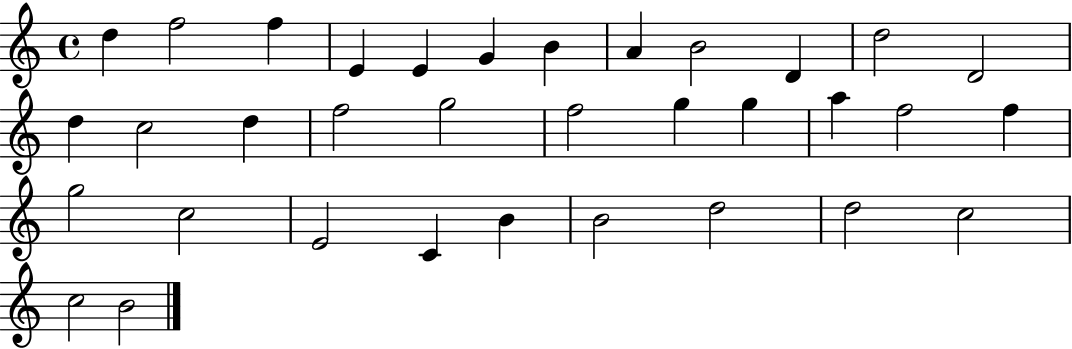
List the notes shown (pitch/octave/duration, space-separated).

D5/q F5/h F5/q E4/q E4/q G4/q B4/q A4/q B4/h D4/q D5/h D4/h D5/q C5/h D5/q F5/h G5/h F5/h G5/q G5/q A5/q F5/h F5/q G5/h C5/h E4/h C4/q B4/q B4/h D5/h D5/h C5/h C5/h B4/h